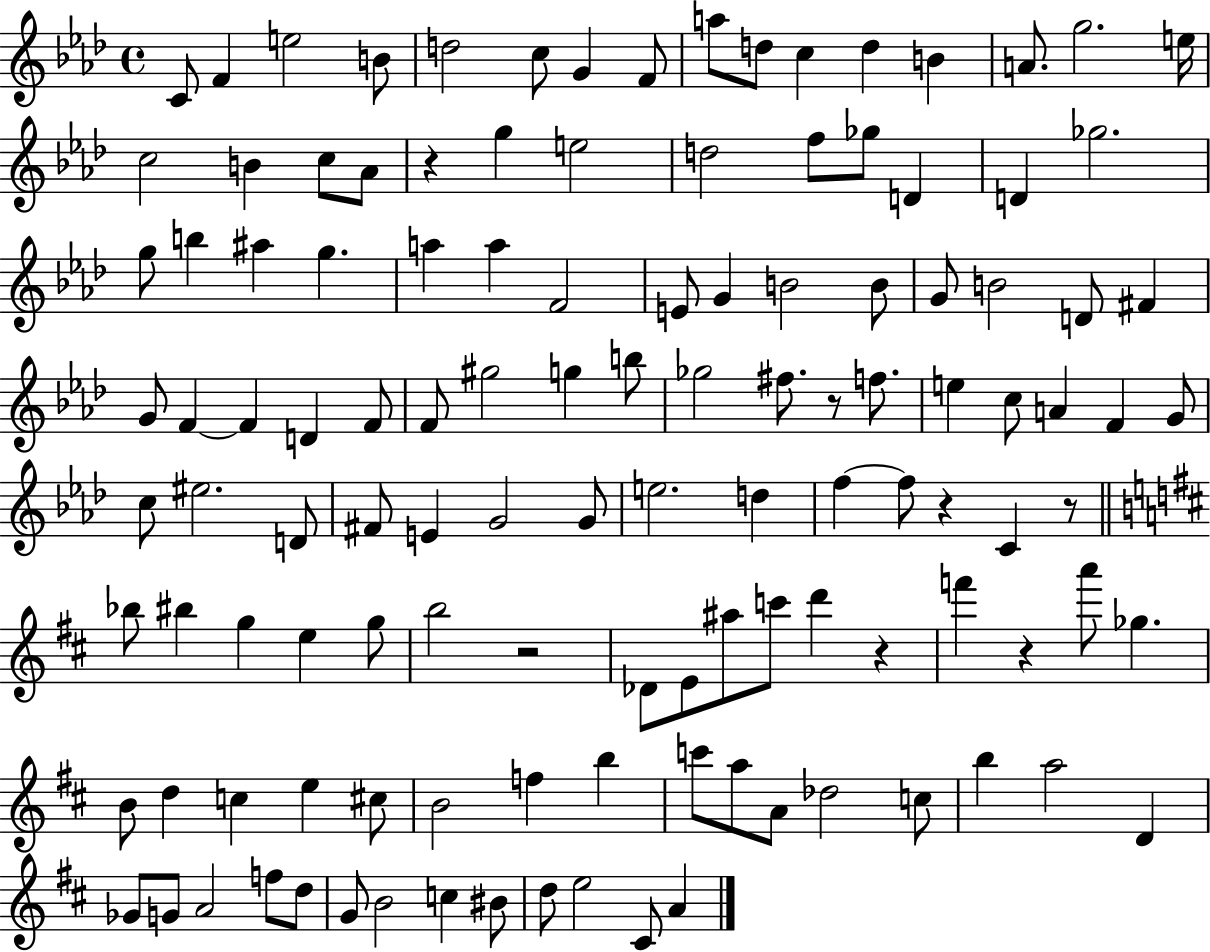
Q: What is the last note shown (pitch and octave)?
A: A4